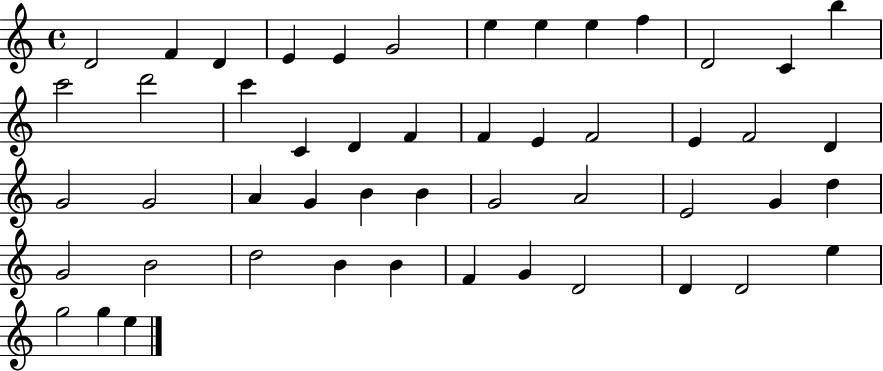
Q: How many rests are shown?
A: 0